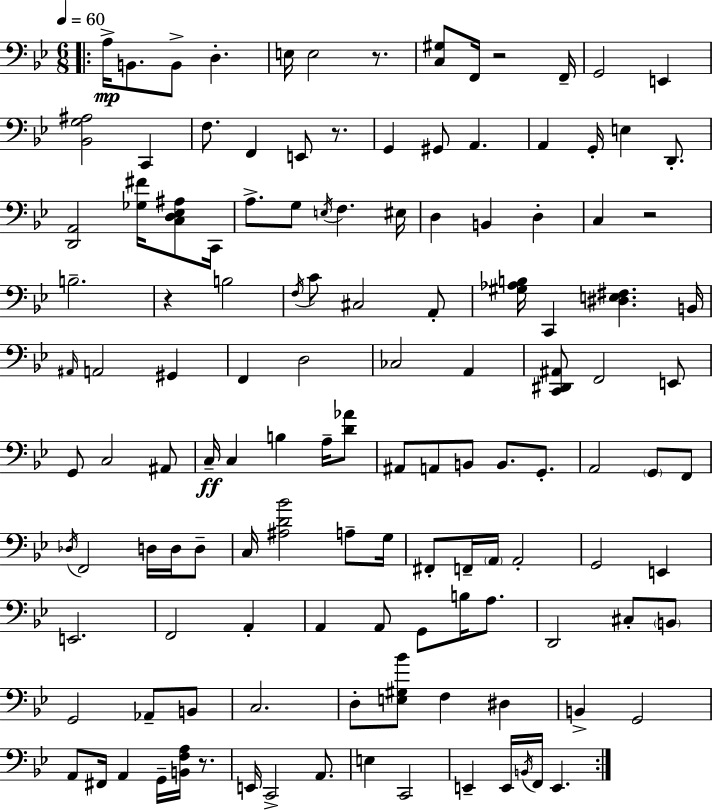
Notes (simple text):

A3/s B2/e. B2/e D3/q. E3/s E3/h R/e. [C3,G#3]/e F2/s R/h F2/s G2/h E2/q [Bb2,G3,A#3]/h C2/q F3/e. F2/q E2/e R/e. G2/q G#2/e A2/q. A2/q G2/s E3/q D2/e. [D2,A2]/h [Gb3,F#4]/s [C3,D3,Eb3,A#3]/e C2/s A3/e. G3/e {E3/s} F3/q. E#3/s D3/q B2/q D3/q C3/q R/h B3/h. R/q B3/h {F3/s} C4/e C#3/h A2/e [G#3,Ab3,B3]/s C2/q [D#3,E3,F#3]/q. B2/s {A#2/s} A2/h G#2/q F2/q D3/h Cb3/h A2/q [C2,D#2,A#2]/e F2/h E2/e G2/e C3/h A#2/e C3/s C3/q B3/q A3/s [D4,Ab4]/e A#2/e A2/e B2/e B2/e. G2/e. A2/h G2/e F2/e {Db3/s} F2/h D3/s D3/s D3/e C3/s [A#3,D4,Bb4]/h A3/e G3/s F#2/e F2/s A2/s A2/h G2/h E2/q E2/h. F2/h A2/q A2/q A2/e G2/e B3/s A3/e. D2/h C#3/e B2/e G2/h Ab2/e B2/e C3/h. D3/e [E3,G#3,Bb4]/e F3/q D#3/q B2/q G2/h A2/e F#2/s A2/q G2/s [B2,F3,A3]/s R/e. E2/s C2/h A2/e. E3/q C2/h E2/q E2/s {B2/s} F2/s E2/q.